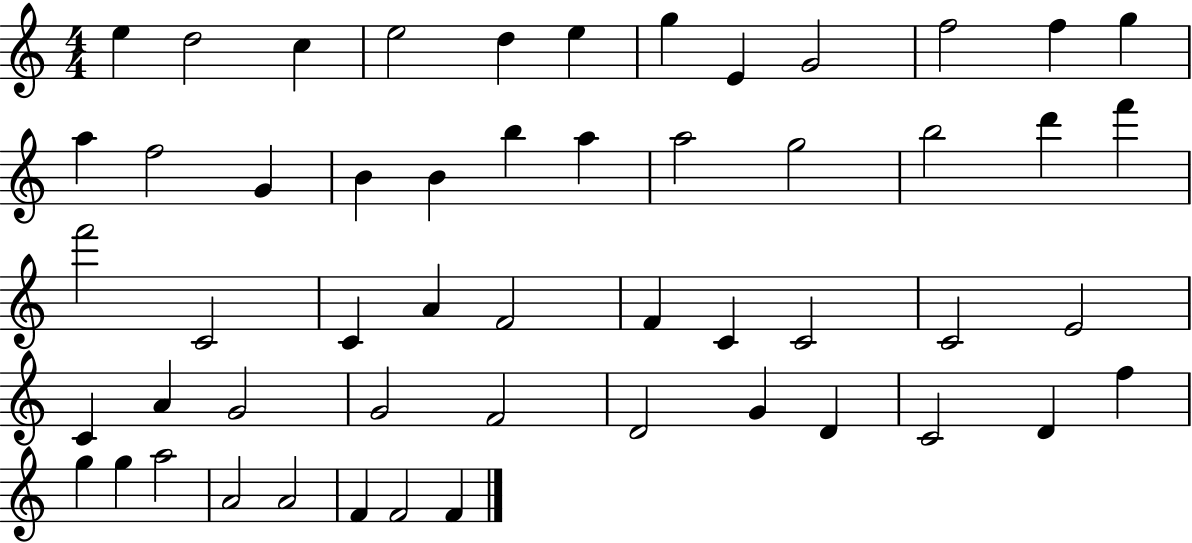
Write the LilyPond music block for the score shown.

{
  \clef treble
  \numericTimeSignature
  \time 4/4
  \key c \major
  e''4 d''2 c''4 | e''2 d''4 e''4 | g''4 e'4 g'2 | f''2 f''4 g''4 | \break a''4 f''2 g'4 | b'4 b'4 b''4 a''4 | a''2 g''2 | b''2 d'''4 f'''4 | \break f'''2 c'2 | c'4 a'4 f'2 | f'4 c'4 c'2 | c'2 e'2 | \break c'4 a'4 g'2 | g'2 f'2 | d'2 g'4 d'4 | c'2 d'4 f''4 | \break g''4 g''4 a''2 | a'2 a'2 | f'4 f'2 f'4 | \bar "|."
}